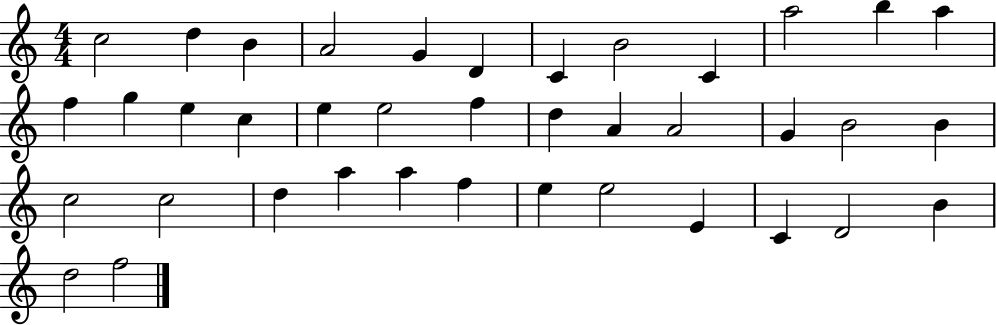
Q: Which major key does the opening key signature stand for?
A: C major